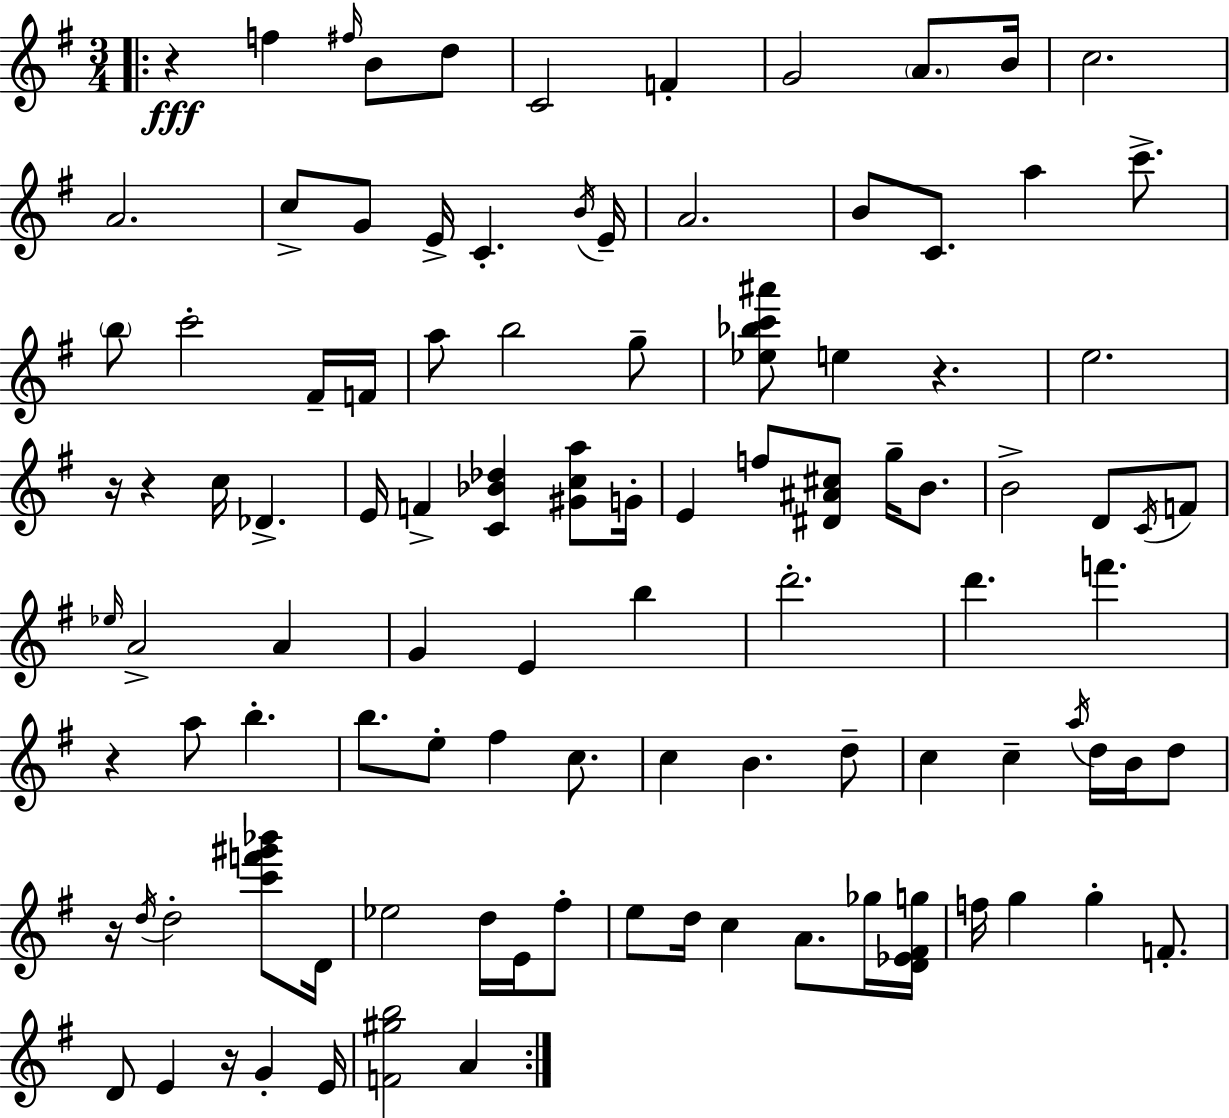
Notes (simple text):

R/q F5/q {F#5/s} B4/e D5/e C4/h F4/q G4/h A4/e. B4/s C5/h. A4/h. C5/e G4/e E4/s C4/q. {B4/s} E4/s A4/h. B4/e C4/e. A5/q C6/e. B5/e C6/h F#4/s F4/s A5/e B5/h G5/e [Eb5,Bb5,C6,A#6]/e E5/q R/q. E5/h. R/s R/q C5/s Db4/q. E4/s F4/q [C4,Bb4,Db5]/q [G#4,C5,A5]/e G4/s E4/q F5/e [D#4,A#4,C#5]/e G5/s B4/e. B4/h D4/e {C4/s} F4/e {Eb5/s} A4/h A4/q G4/q E4/q B5/q D6/h. D6/q. F6/q. R/q A5/e B5/q. B5/e. E5/e F#5/q C5/e. C5/q B4/q. D5/e C5/q C5/q {A5/s} D5/s B4/s D5/e R/s {D5/s} D5/h [C6,F6,G#6,Bb6]/e D4/s Eb5/h D5/s E4/s F#5/e E5/e D5/s C5/q A4/e. Gb5/s [D4,Eb4,F#4,G5]/s F5/s G5/q G5/q F4/e. D4/e E4/q R/s G4/q E4/s [F4,G#5,B5]/h A4/q